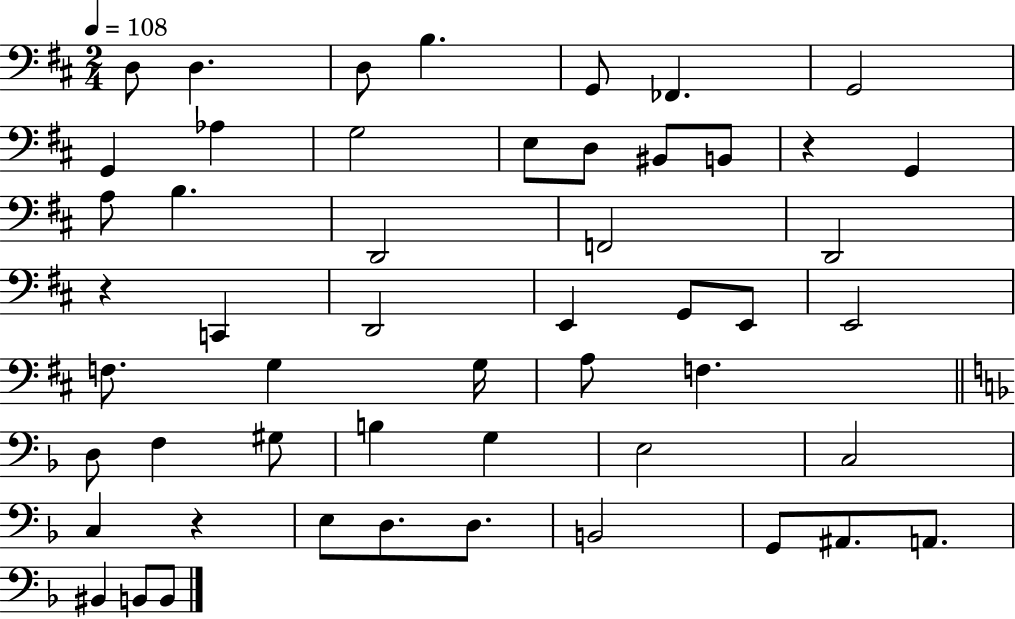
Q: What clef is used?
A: bass